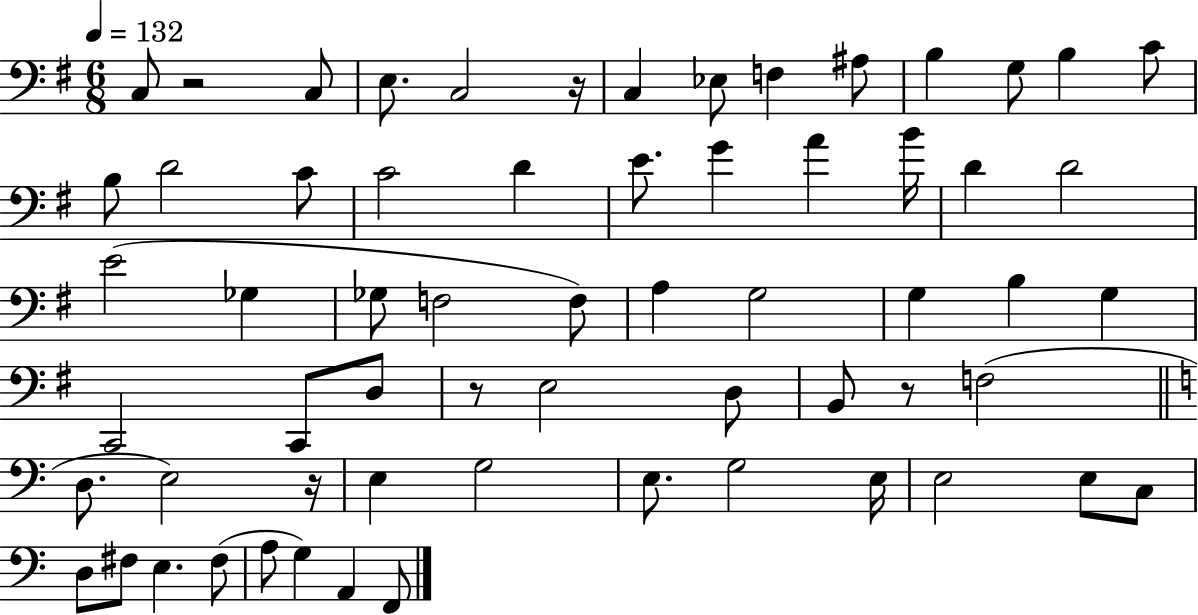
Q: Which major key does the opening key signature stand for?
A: G major